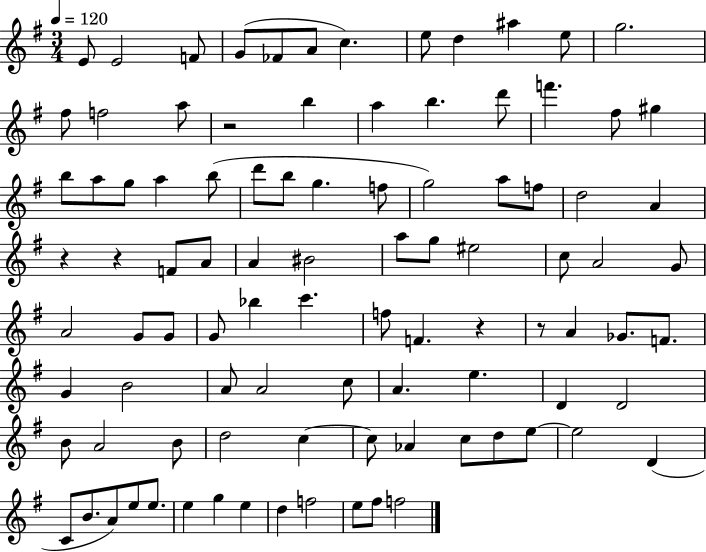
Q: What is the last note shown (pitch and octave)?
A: F5